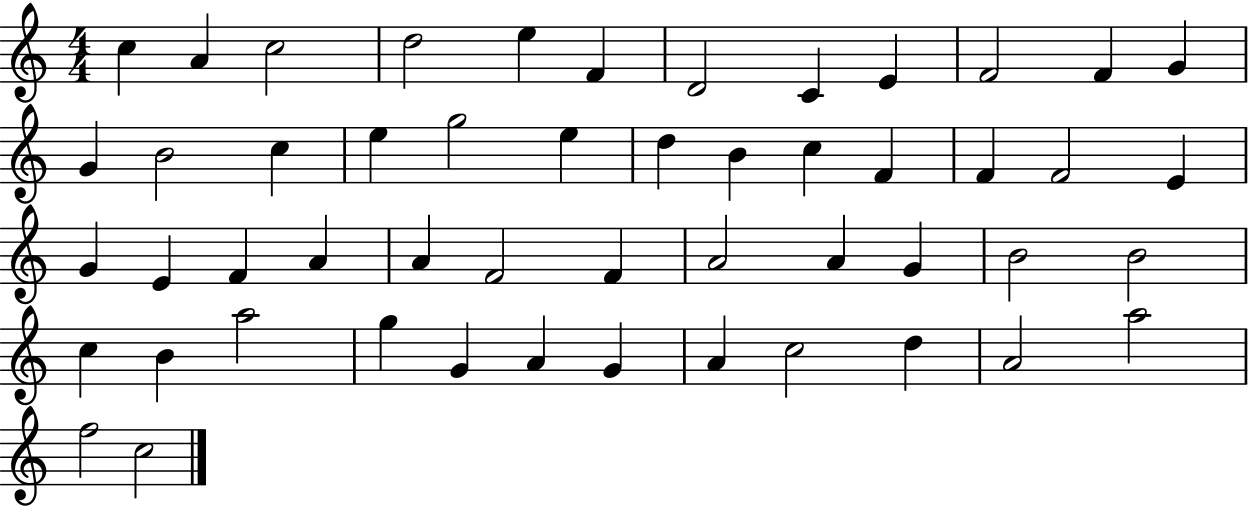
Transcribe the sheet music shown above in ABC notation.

X:1
T:
M:4/4
L:1/8
K:C
c2 A2 c4 | d4 e2 F2 | D4 C2 E2 | F4 F2 G2 |
G2 B4 c2 | e2 g4 e2 | d2 B2 c2 F2 | F2 F4 E2 |
G2 E2 F2 A2 | A2 F4 F2 | A4 A2 G2 | B4 B4 |
c2 B2 a4 | g2 G2 A2 G2 | A2 c4 d2 | A4 a4 |
f4 c4 |]